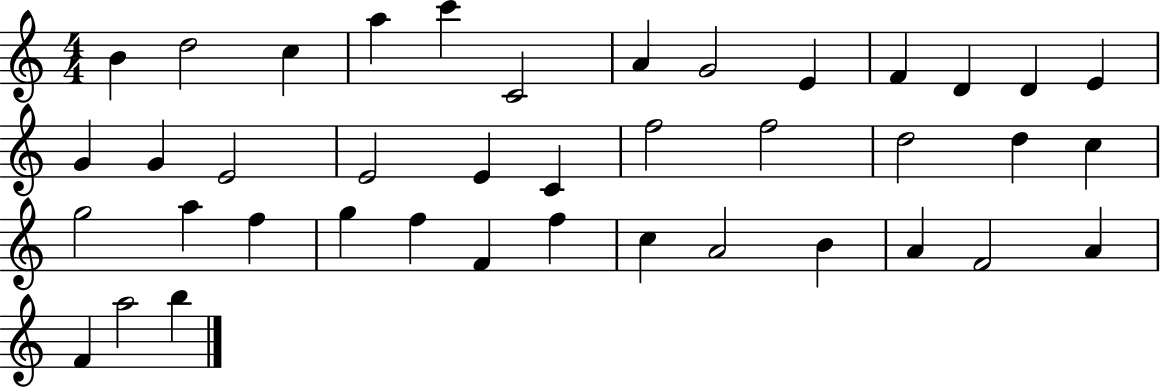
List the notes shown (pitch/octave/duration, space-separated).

B4/q D5/h C5/q A5/q C6/q C4/h A4/q G4/h E4/q F4/q D4/q D4/q E4/q G4/q G4/q E4/h E4/h E4/q C4/q F5/h F5/h D5/h D5/q C5/q G5/h A5/q F5/q G5/q F5/q F4/q F5/q C5/q A4/h B4/q A4/q F4/h A4/q F4/q A5/h B5/q